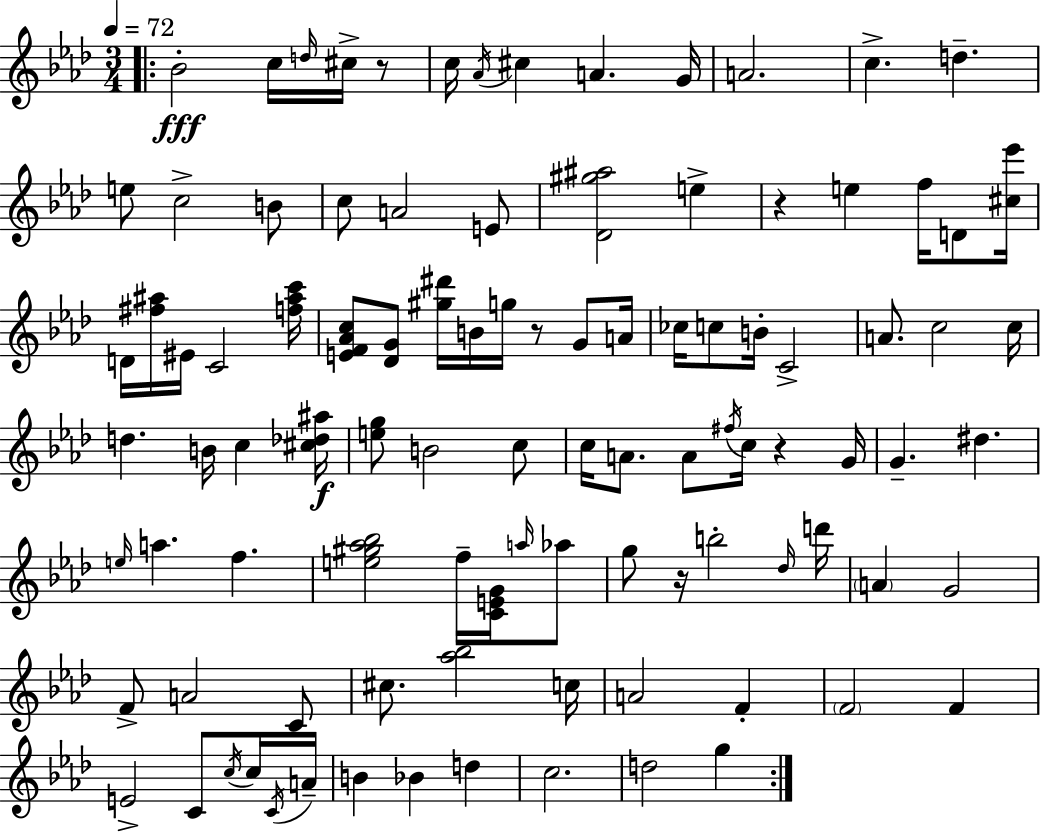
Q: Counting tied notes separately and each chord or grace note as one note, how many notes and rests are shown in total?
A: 99